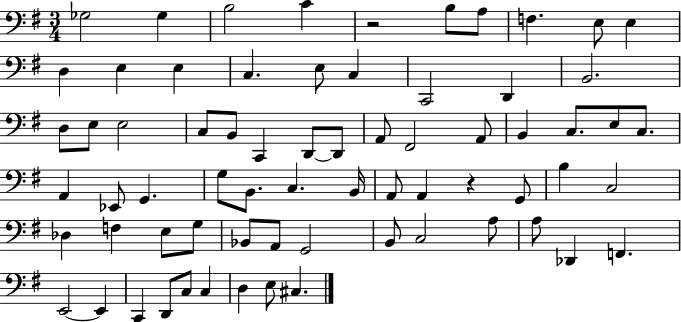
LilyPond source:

{
  \clef bass
  \numericTimeSignature
  \time 3/4
  \key g \major
  ges2 ges4 | b2 c'4 | r2 b8 a8 | f4. e8 e4 | \break d4 e4 e4 | c4. e8 c4 | c,2 d,4 | b,2. | \break d8 e8 e2 | c8 b,8 c,4 d,8~ d,8 | a,8 fis,2 a,8 | b,4 c8. e8 c8. | \break a,4 ees,8 g,4. | g8 b,8. c4. b,16 | a,8 a,4 r4 g,8 | b4 c2 | \break des4 f4 e8 g8 | bes,8 a,8 g,2 | b,8 c2 a8 | a8 des,4 f,4. | \break e,2~ e,4 | c,4 d,8 c8 c4 | d4 e8 cis4. | \bar "|."
}